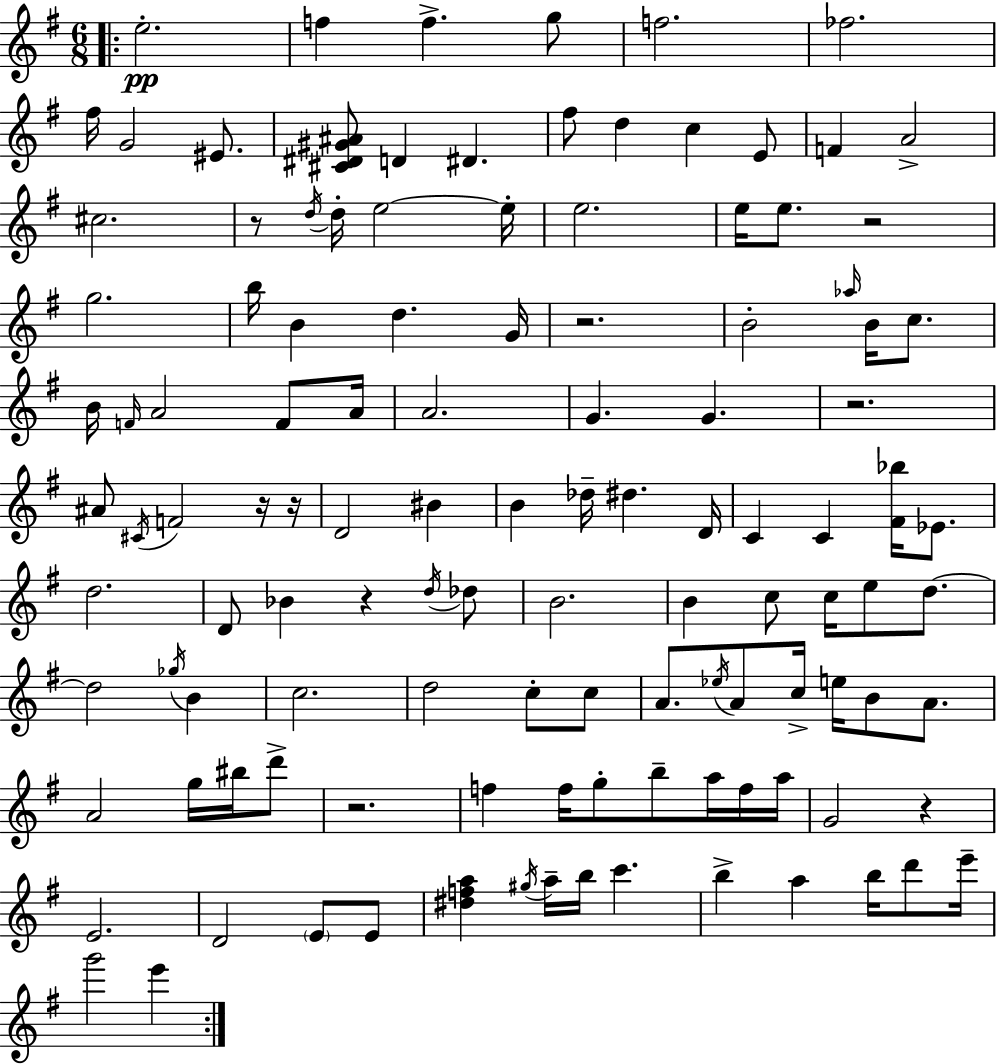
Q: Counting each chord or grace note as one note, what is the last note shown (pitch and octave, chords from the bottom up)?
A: E6